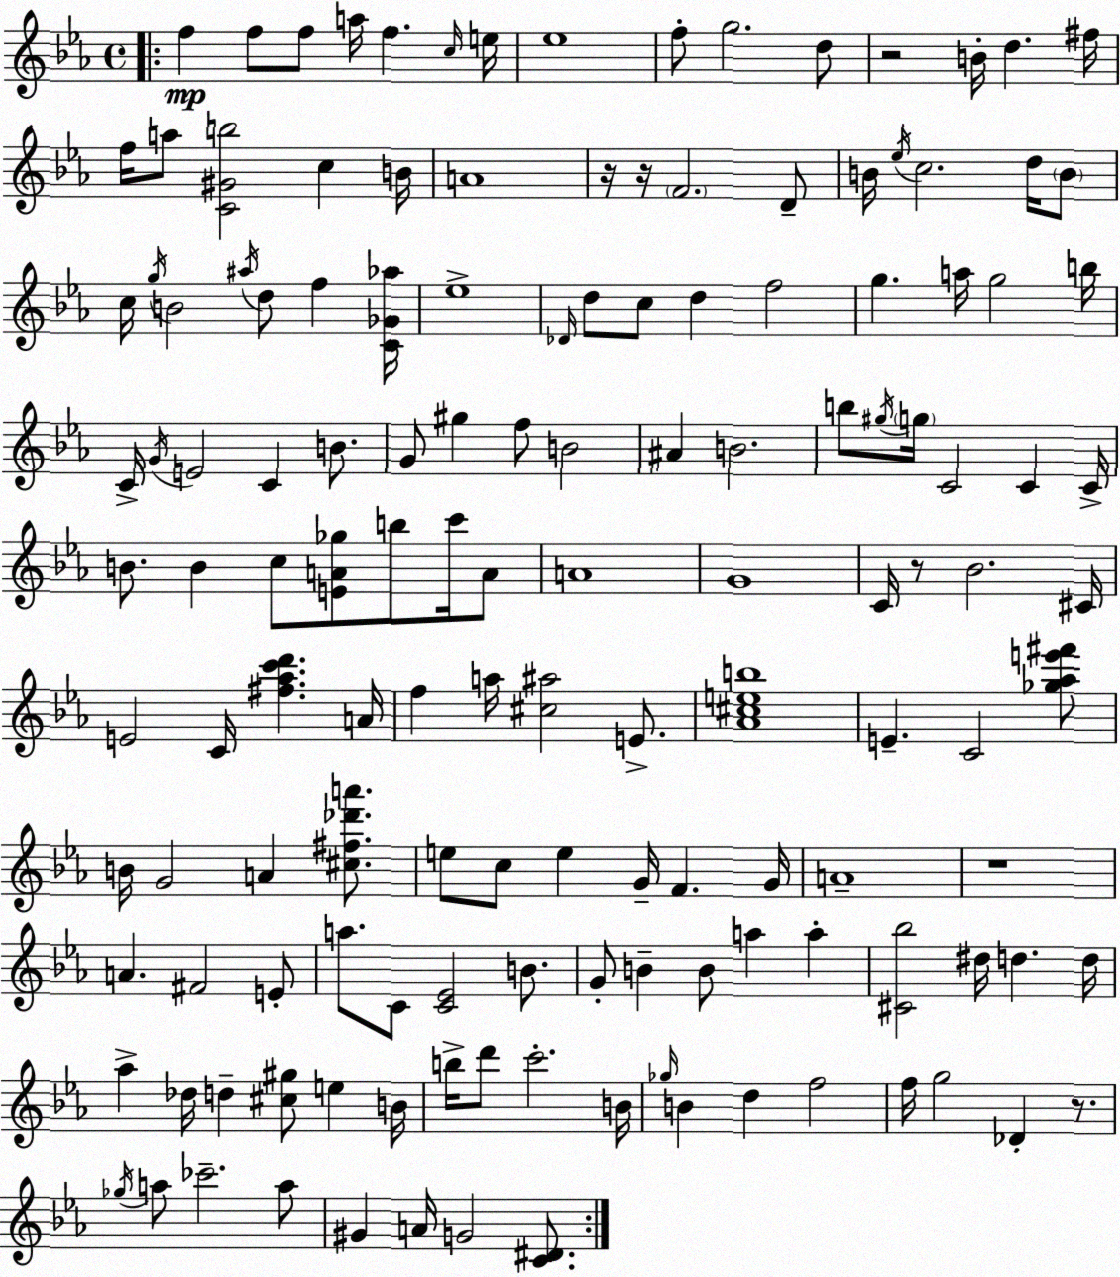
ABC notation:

X:1
T:
M:C
L:1/8
K:Eb
|: !mp!f2 f f =a/2 f3 {c/2} =e/2 | e8 | .f g6 d | z4 .=B/2 d3 ^f/2 |
f/2 =a [C^G=b]4 c2 =B/2 | =A8 | z/2 z/2 F6 !tenuto!D | =B/2 {/e/2} c6 d/2 =B |
c/2 {/g/2} =B4 {/^a/2} d f2 [C_G_a]/2 | !accent!e8 | {_D/2} =d c =d2 f4 | g3 =a/2 g4 =b/2 |
!accent!C/2 {/G/2} =E4 C2 =B3/2 | G ^g2 f =B4 | ^A2 =B6 | =b {/^g/2} =g/2 C4 C2 !accent!C/2 |
=B3/2 =B2 c [=E=A_g] =b c'/2 =A | =A8 | G8 | C/2 z B6 ^C/2 |
=E4 C/2 [^fac'd']3 =A/2 | f2 =a/2 [^c^a]4 !accent!=E3/2 | [A^c=e=b]8 | !tenuto!=E3 C4 [_ga=e'^f'] |
=B/2 G4 =A2 [^c^f_d'=a']3/2 | =e c =e2 !tenuto!G/2 F3 G/2 | !tenuto!=A8 | z8 |
=A3 ^F4 .=E | =a3/2 C [CE]4 =B3/2 | .G !tenuto!=B2 =B =a2 .=a2 | [^Cb]4 ^d/2 =d3 =d/2 |
!accent!a2 _d/2 !tenuto!=d2 [^c^g] =e2 =B/2 | !accent!=b/2 d' .c'6 =B/2 | {_g/2} =B2 d2 f4 | f/2 g4 ._D2 z3/2 |
{/_g/2} =a !tenuto!_c'6 =a | ^G2 =A/2 =G4 [C^D]3/2 :|